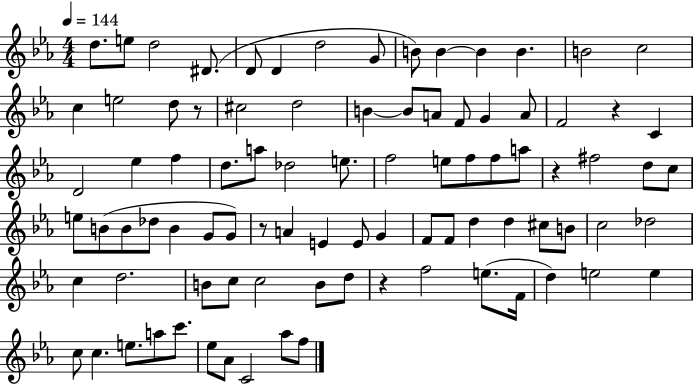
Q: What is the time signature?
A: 4/4